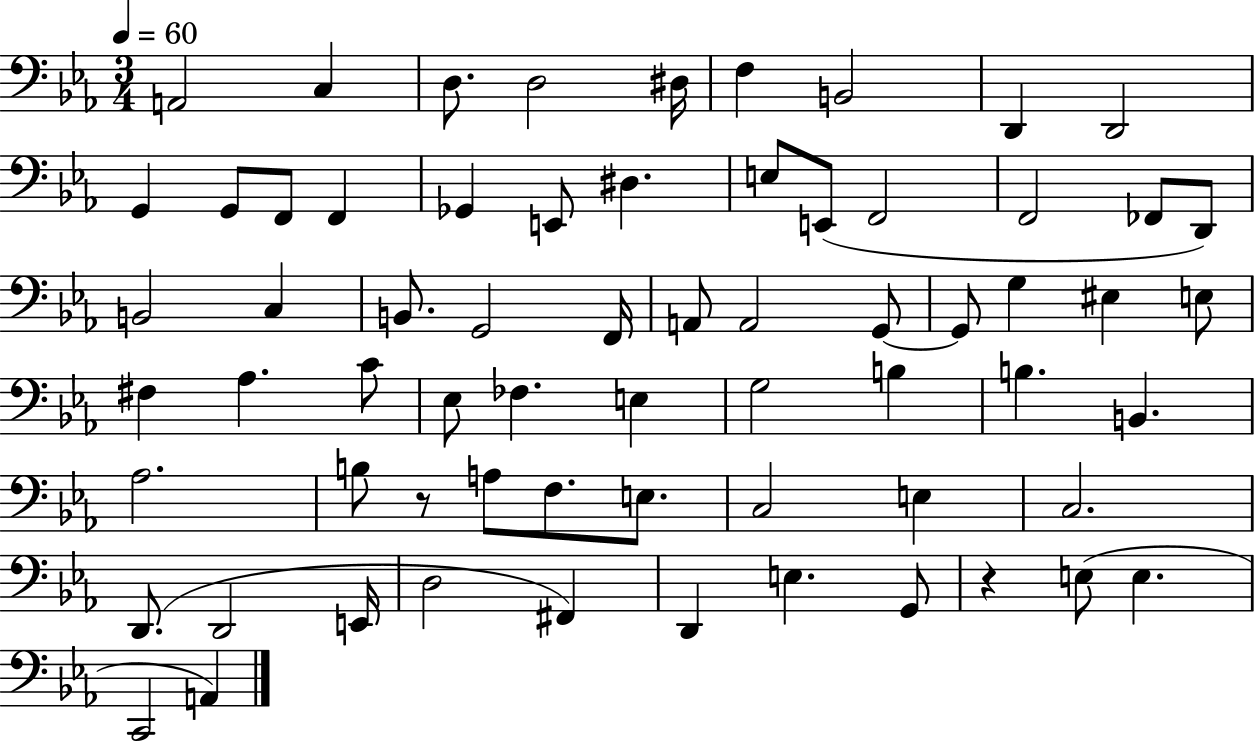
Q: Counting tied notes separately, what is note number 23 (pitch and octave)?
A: B2